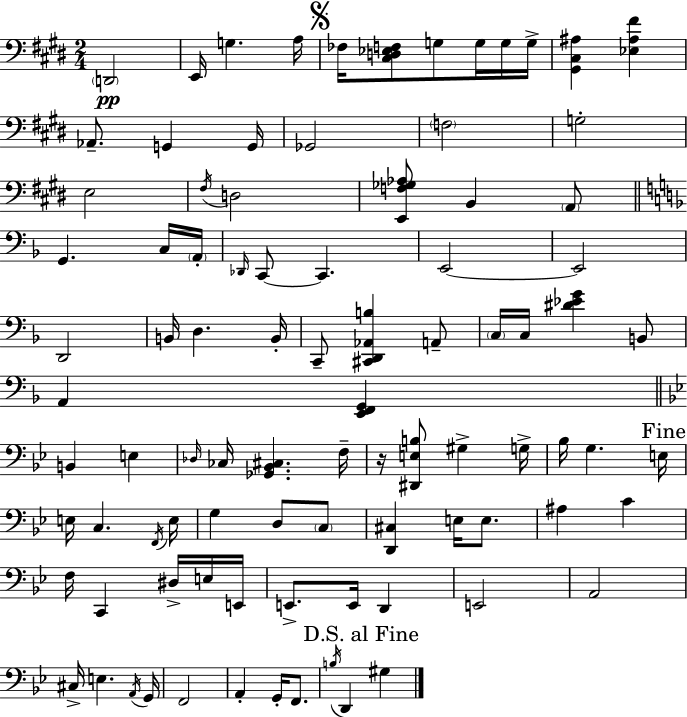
{
  \clef bass
  \numericTimeSignature
  \time 2/4
  \key e \major
  \parenthesize d,2\pp | e,16 g4. a16 | \mark \markup { \musicglyph "scripts.segno" } fes16 <cis d ees f>8 g8 g16 g16 g16-> | <gis, cis ais>4 <ees ais fis'>4 | \break aes,8.-- g,4 g,16 | ges,2 | \parenthesize f2 | g2-. | \break e2 | \acciaccatura { fis16 } d2 | <e, f ges aes>8 b,4 \parenthesize a,8 | \bar "||" \break \key f \major g,4. c16 \parenthesize a,16-. | \grace { des,16 } c,8~ c,4. | e,2~ | e,2 | \break d,2 | b,16 d4. b,16-. | c,8-- <cis, d, aes, b>4 a,8-- | \parenthesize c16 c16 <dis' ees' g'>4 b,8 | \break a,4 <e, f, g,>4 | \bar "||" \break \key bes \major b,4 e4 | \grace { des16 } ces16 <ges, bes, cis>4. f16-- | r16 <dis, e b>8 gis4-> g16-> | bes16 g4. e16 | \break \once \override Score.RehearsalMark.break-visibility = #begin-of-line-invisible \once \override Score.RehearsalMark.self-alignment-X = #RIGHT \mark "Fine" e16 c4. \acciaccatura { f,16 } e16 | g4 d8 \parenthesize c8 | <d, cis>4 e16 e8. | ais4 c'4 | \break f16 c,4 dis16-> e16 e,16 | e,8.-> e,16 d,4 | e,2 | a,2 | \break cis16-> e4. \acciaccatura { a,16 } g,16 | f,2 | a,4-. g,16-. f,8. | \acciaccatura { b16 } d,4 gis4 | \break \once \override Score.RehearsalMark.break-visibility = #begin-of-line-invisible \once \override Score.RehearsalMark.self-alignment-X = #RIGHT \mark "D.S. al Fine" \bar "|."
}